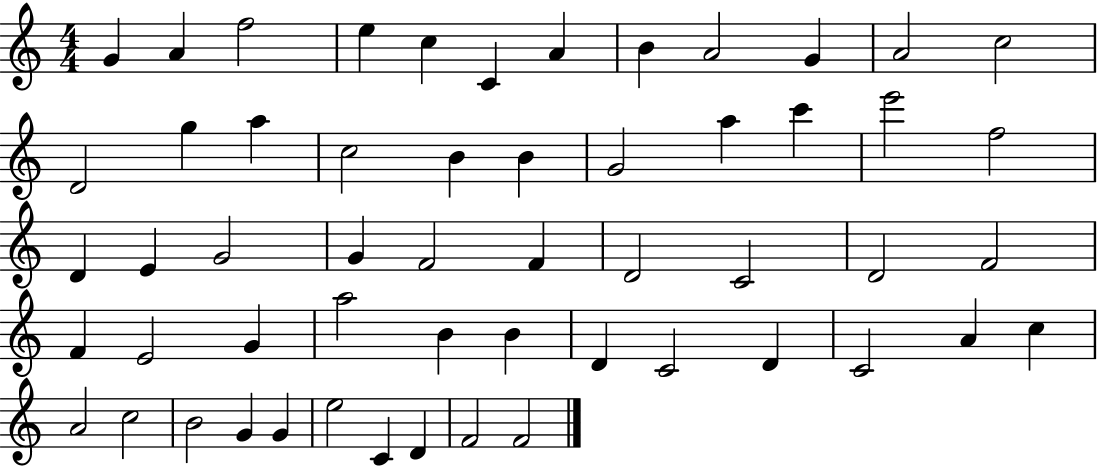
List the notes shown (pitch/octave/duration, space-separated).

G4/q A4/q F5/h E5/q C5/q C4/q A4/q B4/q A4/h G4/q A4/h C5/h D4/h G5/q A5/q C5/h B4/q B4/q G4/h A5/q C6/q E6/h F5/h D4/q E4/q G4/h G4/q F4/h F4/q D4/h C4/h D4/h F4/h F4/q E4/h G4/q A5/h B4/q B4/q D4/q C4/h D4/q C4/h A4/q C5/q A4/h C5/h B4/h G4/q G4/q E5/h C4/q D4/q F4/h F4/h